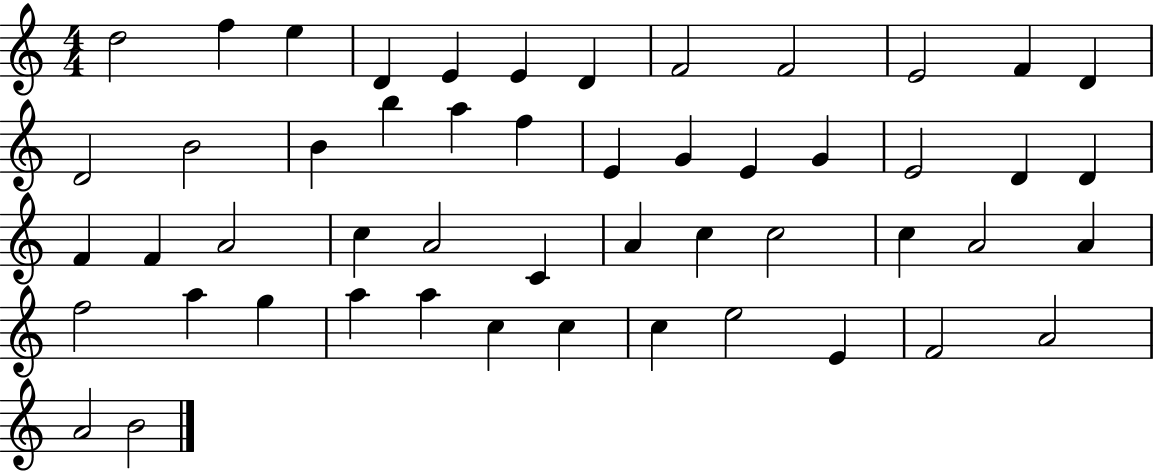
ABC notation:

X:1
T:
M:4/4
L:1/8
K:C
d4 f2 e2 | D2 E2 E2 D2 | F4 F4 | E4 F2 D2 |
D4 B4 | B2 b2 a2 f2 | E2 G2 E2 G2 | E4 D2 D2 |
F2 F2 A4 | c2 A4 C2 | A2 c2 c4 | c2 A4 A2 |
f4 a2 g2 | a2 a2 c2 c2 | c2 e4 E2 | F4 A4 |
A4 B4 |]